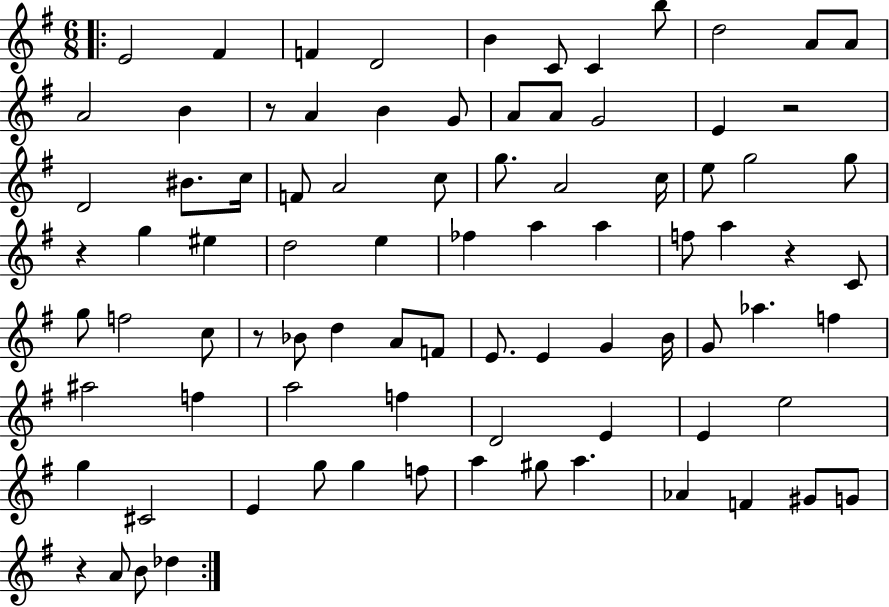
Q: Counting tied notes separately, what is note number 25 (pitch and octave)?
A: A4